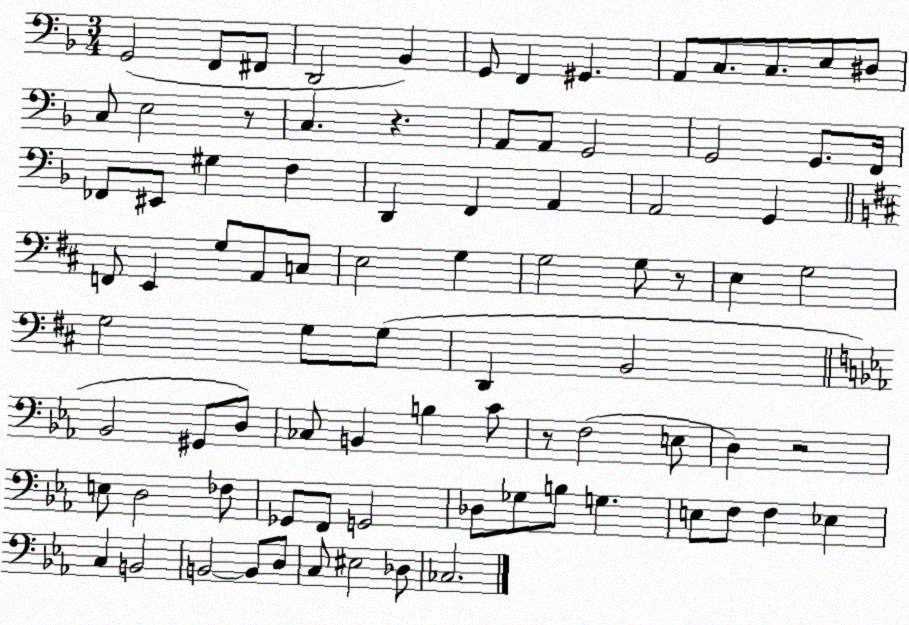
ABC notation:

X:1
T:
M:3/4
L:1/8
K:F clef=bass
(G,,4 F,, ^F,, | D,,4 B,,2) | G,, F,,2 ^G,,3 | A,, C,3/2 C,3/2 E, ^D, |
C, E,4 z | C,3 z3 | A,, A,, G,,4 | G,,4 G,,3/2 F,,/2 |
_F,, ^E,, ^G,2 =F,2 | D,,2 F,,2 A,,2 | A,,4 G,,2 ||
K:Bm clef=bass
=F,, E,,2 G, A,, =C, | E,4 G,2 | G,4 G, z | E,2 G,4 |
G,4 G, (G, | D,,2 B,,4 ||
K:Eb clef=bass
B,,4 ^G,, D,) | _C, =B,,2 =B,2 =C | z (F,4 =E, | D,2) z4 |
=E, D,4 _F, | _G,, F,, =G,,4 | _D, _G, =B, =G,3 | =E, F, F,2 _E,2 |
C,2 =B,,4 | =B,,4- =B,, D, | C, ^E,4 _D, | _C,6 |]